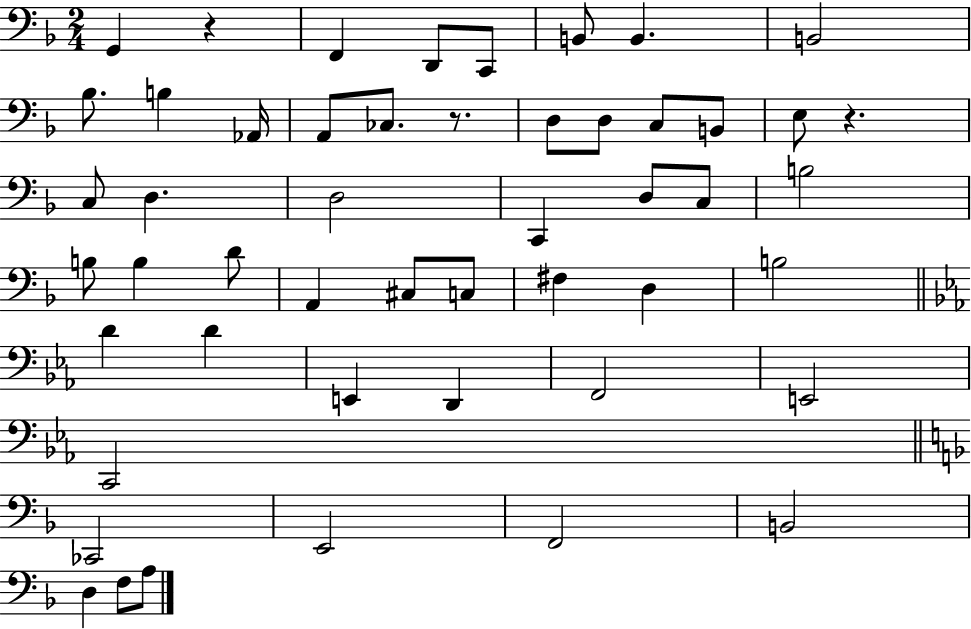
G2/q R/q F2/q D2/e C2/e B2/e B2/q. B2/h Bb3/e. B3/q Ab2/s A2/e Cb3/e. R/e. D3/e D3/e C3/e B2/e E3/e R/q. C3/e D3/q. D3/h C2/q D3/e C3/e B3/h B3/e B3/q D4/e A2/q C#3/e C3/e F#3/q D3/q B3/h D4/q D4/q E2/q D2/q F2/h E2/h C2/h Cb2/h E2/h F2/h B2/h D3/q F3/e A3/e